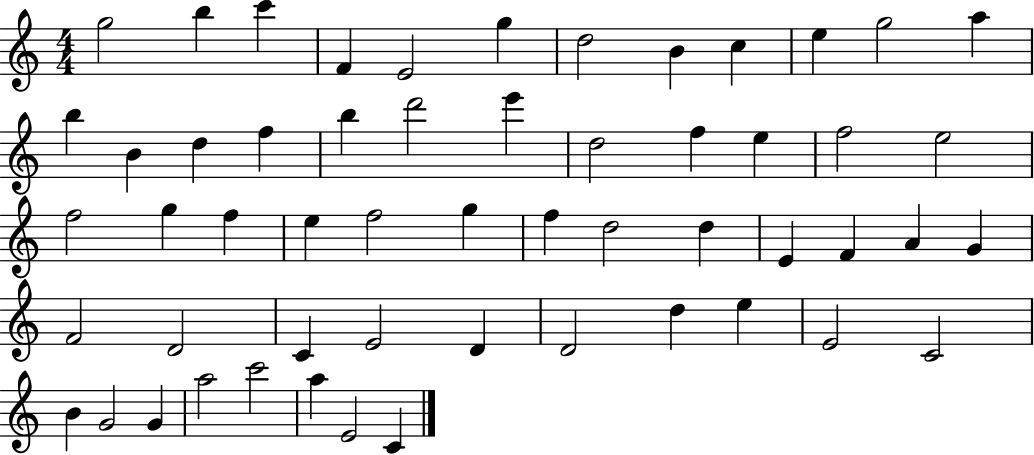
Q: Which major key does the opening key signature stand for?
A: C major